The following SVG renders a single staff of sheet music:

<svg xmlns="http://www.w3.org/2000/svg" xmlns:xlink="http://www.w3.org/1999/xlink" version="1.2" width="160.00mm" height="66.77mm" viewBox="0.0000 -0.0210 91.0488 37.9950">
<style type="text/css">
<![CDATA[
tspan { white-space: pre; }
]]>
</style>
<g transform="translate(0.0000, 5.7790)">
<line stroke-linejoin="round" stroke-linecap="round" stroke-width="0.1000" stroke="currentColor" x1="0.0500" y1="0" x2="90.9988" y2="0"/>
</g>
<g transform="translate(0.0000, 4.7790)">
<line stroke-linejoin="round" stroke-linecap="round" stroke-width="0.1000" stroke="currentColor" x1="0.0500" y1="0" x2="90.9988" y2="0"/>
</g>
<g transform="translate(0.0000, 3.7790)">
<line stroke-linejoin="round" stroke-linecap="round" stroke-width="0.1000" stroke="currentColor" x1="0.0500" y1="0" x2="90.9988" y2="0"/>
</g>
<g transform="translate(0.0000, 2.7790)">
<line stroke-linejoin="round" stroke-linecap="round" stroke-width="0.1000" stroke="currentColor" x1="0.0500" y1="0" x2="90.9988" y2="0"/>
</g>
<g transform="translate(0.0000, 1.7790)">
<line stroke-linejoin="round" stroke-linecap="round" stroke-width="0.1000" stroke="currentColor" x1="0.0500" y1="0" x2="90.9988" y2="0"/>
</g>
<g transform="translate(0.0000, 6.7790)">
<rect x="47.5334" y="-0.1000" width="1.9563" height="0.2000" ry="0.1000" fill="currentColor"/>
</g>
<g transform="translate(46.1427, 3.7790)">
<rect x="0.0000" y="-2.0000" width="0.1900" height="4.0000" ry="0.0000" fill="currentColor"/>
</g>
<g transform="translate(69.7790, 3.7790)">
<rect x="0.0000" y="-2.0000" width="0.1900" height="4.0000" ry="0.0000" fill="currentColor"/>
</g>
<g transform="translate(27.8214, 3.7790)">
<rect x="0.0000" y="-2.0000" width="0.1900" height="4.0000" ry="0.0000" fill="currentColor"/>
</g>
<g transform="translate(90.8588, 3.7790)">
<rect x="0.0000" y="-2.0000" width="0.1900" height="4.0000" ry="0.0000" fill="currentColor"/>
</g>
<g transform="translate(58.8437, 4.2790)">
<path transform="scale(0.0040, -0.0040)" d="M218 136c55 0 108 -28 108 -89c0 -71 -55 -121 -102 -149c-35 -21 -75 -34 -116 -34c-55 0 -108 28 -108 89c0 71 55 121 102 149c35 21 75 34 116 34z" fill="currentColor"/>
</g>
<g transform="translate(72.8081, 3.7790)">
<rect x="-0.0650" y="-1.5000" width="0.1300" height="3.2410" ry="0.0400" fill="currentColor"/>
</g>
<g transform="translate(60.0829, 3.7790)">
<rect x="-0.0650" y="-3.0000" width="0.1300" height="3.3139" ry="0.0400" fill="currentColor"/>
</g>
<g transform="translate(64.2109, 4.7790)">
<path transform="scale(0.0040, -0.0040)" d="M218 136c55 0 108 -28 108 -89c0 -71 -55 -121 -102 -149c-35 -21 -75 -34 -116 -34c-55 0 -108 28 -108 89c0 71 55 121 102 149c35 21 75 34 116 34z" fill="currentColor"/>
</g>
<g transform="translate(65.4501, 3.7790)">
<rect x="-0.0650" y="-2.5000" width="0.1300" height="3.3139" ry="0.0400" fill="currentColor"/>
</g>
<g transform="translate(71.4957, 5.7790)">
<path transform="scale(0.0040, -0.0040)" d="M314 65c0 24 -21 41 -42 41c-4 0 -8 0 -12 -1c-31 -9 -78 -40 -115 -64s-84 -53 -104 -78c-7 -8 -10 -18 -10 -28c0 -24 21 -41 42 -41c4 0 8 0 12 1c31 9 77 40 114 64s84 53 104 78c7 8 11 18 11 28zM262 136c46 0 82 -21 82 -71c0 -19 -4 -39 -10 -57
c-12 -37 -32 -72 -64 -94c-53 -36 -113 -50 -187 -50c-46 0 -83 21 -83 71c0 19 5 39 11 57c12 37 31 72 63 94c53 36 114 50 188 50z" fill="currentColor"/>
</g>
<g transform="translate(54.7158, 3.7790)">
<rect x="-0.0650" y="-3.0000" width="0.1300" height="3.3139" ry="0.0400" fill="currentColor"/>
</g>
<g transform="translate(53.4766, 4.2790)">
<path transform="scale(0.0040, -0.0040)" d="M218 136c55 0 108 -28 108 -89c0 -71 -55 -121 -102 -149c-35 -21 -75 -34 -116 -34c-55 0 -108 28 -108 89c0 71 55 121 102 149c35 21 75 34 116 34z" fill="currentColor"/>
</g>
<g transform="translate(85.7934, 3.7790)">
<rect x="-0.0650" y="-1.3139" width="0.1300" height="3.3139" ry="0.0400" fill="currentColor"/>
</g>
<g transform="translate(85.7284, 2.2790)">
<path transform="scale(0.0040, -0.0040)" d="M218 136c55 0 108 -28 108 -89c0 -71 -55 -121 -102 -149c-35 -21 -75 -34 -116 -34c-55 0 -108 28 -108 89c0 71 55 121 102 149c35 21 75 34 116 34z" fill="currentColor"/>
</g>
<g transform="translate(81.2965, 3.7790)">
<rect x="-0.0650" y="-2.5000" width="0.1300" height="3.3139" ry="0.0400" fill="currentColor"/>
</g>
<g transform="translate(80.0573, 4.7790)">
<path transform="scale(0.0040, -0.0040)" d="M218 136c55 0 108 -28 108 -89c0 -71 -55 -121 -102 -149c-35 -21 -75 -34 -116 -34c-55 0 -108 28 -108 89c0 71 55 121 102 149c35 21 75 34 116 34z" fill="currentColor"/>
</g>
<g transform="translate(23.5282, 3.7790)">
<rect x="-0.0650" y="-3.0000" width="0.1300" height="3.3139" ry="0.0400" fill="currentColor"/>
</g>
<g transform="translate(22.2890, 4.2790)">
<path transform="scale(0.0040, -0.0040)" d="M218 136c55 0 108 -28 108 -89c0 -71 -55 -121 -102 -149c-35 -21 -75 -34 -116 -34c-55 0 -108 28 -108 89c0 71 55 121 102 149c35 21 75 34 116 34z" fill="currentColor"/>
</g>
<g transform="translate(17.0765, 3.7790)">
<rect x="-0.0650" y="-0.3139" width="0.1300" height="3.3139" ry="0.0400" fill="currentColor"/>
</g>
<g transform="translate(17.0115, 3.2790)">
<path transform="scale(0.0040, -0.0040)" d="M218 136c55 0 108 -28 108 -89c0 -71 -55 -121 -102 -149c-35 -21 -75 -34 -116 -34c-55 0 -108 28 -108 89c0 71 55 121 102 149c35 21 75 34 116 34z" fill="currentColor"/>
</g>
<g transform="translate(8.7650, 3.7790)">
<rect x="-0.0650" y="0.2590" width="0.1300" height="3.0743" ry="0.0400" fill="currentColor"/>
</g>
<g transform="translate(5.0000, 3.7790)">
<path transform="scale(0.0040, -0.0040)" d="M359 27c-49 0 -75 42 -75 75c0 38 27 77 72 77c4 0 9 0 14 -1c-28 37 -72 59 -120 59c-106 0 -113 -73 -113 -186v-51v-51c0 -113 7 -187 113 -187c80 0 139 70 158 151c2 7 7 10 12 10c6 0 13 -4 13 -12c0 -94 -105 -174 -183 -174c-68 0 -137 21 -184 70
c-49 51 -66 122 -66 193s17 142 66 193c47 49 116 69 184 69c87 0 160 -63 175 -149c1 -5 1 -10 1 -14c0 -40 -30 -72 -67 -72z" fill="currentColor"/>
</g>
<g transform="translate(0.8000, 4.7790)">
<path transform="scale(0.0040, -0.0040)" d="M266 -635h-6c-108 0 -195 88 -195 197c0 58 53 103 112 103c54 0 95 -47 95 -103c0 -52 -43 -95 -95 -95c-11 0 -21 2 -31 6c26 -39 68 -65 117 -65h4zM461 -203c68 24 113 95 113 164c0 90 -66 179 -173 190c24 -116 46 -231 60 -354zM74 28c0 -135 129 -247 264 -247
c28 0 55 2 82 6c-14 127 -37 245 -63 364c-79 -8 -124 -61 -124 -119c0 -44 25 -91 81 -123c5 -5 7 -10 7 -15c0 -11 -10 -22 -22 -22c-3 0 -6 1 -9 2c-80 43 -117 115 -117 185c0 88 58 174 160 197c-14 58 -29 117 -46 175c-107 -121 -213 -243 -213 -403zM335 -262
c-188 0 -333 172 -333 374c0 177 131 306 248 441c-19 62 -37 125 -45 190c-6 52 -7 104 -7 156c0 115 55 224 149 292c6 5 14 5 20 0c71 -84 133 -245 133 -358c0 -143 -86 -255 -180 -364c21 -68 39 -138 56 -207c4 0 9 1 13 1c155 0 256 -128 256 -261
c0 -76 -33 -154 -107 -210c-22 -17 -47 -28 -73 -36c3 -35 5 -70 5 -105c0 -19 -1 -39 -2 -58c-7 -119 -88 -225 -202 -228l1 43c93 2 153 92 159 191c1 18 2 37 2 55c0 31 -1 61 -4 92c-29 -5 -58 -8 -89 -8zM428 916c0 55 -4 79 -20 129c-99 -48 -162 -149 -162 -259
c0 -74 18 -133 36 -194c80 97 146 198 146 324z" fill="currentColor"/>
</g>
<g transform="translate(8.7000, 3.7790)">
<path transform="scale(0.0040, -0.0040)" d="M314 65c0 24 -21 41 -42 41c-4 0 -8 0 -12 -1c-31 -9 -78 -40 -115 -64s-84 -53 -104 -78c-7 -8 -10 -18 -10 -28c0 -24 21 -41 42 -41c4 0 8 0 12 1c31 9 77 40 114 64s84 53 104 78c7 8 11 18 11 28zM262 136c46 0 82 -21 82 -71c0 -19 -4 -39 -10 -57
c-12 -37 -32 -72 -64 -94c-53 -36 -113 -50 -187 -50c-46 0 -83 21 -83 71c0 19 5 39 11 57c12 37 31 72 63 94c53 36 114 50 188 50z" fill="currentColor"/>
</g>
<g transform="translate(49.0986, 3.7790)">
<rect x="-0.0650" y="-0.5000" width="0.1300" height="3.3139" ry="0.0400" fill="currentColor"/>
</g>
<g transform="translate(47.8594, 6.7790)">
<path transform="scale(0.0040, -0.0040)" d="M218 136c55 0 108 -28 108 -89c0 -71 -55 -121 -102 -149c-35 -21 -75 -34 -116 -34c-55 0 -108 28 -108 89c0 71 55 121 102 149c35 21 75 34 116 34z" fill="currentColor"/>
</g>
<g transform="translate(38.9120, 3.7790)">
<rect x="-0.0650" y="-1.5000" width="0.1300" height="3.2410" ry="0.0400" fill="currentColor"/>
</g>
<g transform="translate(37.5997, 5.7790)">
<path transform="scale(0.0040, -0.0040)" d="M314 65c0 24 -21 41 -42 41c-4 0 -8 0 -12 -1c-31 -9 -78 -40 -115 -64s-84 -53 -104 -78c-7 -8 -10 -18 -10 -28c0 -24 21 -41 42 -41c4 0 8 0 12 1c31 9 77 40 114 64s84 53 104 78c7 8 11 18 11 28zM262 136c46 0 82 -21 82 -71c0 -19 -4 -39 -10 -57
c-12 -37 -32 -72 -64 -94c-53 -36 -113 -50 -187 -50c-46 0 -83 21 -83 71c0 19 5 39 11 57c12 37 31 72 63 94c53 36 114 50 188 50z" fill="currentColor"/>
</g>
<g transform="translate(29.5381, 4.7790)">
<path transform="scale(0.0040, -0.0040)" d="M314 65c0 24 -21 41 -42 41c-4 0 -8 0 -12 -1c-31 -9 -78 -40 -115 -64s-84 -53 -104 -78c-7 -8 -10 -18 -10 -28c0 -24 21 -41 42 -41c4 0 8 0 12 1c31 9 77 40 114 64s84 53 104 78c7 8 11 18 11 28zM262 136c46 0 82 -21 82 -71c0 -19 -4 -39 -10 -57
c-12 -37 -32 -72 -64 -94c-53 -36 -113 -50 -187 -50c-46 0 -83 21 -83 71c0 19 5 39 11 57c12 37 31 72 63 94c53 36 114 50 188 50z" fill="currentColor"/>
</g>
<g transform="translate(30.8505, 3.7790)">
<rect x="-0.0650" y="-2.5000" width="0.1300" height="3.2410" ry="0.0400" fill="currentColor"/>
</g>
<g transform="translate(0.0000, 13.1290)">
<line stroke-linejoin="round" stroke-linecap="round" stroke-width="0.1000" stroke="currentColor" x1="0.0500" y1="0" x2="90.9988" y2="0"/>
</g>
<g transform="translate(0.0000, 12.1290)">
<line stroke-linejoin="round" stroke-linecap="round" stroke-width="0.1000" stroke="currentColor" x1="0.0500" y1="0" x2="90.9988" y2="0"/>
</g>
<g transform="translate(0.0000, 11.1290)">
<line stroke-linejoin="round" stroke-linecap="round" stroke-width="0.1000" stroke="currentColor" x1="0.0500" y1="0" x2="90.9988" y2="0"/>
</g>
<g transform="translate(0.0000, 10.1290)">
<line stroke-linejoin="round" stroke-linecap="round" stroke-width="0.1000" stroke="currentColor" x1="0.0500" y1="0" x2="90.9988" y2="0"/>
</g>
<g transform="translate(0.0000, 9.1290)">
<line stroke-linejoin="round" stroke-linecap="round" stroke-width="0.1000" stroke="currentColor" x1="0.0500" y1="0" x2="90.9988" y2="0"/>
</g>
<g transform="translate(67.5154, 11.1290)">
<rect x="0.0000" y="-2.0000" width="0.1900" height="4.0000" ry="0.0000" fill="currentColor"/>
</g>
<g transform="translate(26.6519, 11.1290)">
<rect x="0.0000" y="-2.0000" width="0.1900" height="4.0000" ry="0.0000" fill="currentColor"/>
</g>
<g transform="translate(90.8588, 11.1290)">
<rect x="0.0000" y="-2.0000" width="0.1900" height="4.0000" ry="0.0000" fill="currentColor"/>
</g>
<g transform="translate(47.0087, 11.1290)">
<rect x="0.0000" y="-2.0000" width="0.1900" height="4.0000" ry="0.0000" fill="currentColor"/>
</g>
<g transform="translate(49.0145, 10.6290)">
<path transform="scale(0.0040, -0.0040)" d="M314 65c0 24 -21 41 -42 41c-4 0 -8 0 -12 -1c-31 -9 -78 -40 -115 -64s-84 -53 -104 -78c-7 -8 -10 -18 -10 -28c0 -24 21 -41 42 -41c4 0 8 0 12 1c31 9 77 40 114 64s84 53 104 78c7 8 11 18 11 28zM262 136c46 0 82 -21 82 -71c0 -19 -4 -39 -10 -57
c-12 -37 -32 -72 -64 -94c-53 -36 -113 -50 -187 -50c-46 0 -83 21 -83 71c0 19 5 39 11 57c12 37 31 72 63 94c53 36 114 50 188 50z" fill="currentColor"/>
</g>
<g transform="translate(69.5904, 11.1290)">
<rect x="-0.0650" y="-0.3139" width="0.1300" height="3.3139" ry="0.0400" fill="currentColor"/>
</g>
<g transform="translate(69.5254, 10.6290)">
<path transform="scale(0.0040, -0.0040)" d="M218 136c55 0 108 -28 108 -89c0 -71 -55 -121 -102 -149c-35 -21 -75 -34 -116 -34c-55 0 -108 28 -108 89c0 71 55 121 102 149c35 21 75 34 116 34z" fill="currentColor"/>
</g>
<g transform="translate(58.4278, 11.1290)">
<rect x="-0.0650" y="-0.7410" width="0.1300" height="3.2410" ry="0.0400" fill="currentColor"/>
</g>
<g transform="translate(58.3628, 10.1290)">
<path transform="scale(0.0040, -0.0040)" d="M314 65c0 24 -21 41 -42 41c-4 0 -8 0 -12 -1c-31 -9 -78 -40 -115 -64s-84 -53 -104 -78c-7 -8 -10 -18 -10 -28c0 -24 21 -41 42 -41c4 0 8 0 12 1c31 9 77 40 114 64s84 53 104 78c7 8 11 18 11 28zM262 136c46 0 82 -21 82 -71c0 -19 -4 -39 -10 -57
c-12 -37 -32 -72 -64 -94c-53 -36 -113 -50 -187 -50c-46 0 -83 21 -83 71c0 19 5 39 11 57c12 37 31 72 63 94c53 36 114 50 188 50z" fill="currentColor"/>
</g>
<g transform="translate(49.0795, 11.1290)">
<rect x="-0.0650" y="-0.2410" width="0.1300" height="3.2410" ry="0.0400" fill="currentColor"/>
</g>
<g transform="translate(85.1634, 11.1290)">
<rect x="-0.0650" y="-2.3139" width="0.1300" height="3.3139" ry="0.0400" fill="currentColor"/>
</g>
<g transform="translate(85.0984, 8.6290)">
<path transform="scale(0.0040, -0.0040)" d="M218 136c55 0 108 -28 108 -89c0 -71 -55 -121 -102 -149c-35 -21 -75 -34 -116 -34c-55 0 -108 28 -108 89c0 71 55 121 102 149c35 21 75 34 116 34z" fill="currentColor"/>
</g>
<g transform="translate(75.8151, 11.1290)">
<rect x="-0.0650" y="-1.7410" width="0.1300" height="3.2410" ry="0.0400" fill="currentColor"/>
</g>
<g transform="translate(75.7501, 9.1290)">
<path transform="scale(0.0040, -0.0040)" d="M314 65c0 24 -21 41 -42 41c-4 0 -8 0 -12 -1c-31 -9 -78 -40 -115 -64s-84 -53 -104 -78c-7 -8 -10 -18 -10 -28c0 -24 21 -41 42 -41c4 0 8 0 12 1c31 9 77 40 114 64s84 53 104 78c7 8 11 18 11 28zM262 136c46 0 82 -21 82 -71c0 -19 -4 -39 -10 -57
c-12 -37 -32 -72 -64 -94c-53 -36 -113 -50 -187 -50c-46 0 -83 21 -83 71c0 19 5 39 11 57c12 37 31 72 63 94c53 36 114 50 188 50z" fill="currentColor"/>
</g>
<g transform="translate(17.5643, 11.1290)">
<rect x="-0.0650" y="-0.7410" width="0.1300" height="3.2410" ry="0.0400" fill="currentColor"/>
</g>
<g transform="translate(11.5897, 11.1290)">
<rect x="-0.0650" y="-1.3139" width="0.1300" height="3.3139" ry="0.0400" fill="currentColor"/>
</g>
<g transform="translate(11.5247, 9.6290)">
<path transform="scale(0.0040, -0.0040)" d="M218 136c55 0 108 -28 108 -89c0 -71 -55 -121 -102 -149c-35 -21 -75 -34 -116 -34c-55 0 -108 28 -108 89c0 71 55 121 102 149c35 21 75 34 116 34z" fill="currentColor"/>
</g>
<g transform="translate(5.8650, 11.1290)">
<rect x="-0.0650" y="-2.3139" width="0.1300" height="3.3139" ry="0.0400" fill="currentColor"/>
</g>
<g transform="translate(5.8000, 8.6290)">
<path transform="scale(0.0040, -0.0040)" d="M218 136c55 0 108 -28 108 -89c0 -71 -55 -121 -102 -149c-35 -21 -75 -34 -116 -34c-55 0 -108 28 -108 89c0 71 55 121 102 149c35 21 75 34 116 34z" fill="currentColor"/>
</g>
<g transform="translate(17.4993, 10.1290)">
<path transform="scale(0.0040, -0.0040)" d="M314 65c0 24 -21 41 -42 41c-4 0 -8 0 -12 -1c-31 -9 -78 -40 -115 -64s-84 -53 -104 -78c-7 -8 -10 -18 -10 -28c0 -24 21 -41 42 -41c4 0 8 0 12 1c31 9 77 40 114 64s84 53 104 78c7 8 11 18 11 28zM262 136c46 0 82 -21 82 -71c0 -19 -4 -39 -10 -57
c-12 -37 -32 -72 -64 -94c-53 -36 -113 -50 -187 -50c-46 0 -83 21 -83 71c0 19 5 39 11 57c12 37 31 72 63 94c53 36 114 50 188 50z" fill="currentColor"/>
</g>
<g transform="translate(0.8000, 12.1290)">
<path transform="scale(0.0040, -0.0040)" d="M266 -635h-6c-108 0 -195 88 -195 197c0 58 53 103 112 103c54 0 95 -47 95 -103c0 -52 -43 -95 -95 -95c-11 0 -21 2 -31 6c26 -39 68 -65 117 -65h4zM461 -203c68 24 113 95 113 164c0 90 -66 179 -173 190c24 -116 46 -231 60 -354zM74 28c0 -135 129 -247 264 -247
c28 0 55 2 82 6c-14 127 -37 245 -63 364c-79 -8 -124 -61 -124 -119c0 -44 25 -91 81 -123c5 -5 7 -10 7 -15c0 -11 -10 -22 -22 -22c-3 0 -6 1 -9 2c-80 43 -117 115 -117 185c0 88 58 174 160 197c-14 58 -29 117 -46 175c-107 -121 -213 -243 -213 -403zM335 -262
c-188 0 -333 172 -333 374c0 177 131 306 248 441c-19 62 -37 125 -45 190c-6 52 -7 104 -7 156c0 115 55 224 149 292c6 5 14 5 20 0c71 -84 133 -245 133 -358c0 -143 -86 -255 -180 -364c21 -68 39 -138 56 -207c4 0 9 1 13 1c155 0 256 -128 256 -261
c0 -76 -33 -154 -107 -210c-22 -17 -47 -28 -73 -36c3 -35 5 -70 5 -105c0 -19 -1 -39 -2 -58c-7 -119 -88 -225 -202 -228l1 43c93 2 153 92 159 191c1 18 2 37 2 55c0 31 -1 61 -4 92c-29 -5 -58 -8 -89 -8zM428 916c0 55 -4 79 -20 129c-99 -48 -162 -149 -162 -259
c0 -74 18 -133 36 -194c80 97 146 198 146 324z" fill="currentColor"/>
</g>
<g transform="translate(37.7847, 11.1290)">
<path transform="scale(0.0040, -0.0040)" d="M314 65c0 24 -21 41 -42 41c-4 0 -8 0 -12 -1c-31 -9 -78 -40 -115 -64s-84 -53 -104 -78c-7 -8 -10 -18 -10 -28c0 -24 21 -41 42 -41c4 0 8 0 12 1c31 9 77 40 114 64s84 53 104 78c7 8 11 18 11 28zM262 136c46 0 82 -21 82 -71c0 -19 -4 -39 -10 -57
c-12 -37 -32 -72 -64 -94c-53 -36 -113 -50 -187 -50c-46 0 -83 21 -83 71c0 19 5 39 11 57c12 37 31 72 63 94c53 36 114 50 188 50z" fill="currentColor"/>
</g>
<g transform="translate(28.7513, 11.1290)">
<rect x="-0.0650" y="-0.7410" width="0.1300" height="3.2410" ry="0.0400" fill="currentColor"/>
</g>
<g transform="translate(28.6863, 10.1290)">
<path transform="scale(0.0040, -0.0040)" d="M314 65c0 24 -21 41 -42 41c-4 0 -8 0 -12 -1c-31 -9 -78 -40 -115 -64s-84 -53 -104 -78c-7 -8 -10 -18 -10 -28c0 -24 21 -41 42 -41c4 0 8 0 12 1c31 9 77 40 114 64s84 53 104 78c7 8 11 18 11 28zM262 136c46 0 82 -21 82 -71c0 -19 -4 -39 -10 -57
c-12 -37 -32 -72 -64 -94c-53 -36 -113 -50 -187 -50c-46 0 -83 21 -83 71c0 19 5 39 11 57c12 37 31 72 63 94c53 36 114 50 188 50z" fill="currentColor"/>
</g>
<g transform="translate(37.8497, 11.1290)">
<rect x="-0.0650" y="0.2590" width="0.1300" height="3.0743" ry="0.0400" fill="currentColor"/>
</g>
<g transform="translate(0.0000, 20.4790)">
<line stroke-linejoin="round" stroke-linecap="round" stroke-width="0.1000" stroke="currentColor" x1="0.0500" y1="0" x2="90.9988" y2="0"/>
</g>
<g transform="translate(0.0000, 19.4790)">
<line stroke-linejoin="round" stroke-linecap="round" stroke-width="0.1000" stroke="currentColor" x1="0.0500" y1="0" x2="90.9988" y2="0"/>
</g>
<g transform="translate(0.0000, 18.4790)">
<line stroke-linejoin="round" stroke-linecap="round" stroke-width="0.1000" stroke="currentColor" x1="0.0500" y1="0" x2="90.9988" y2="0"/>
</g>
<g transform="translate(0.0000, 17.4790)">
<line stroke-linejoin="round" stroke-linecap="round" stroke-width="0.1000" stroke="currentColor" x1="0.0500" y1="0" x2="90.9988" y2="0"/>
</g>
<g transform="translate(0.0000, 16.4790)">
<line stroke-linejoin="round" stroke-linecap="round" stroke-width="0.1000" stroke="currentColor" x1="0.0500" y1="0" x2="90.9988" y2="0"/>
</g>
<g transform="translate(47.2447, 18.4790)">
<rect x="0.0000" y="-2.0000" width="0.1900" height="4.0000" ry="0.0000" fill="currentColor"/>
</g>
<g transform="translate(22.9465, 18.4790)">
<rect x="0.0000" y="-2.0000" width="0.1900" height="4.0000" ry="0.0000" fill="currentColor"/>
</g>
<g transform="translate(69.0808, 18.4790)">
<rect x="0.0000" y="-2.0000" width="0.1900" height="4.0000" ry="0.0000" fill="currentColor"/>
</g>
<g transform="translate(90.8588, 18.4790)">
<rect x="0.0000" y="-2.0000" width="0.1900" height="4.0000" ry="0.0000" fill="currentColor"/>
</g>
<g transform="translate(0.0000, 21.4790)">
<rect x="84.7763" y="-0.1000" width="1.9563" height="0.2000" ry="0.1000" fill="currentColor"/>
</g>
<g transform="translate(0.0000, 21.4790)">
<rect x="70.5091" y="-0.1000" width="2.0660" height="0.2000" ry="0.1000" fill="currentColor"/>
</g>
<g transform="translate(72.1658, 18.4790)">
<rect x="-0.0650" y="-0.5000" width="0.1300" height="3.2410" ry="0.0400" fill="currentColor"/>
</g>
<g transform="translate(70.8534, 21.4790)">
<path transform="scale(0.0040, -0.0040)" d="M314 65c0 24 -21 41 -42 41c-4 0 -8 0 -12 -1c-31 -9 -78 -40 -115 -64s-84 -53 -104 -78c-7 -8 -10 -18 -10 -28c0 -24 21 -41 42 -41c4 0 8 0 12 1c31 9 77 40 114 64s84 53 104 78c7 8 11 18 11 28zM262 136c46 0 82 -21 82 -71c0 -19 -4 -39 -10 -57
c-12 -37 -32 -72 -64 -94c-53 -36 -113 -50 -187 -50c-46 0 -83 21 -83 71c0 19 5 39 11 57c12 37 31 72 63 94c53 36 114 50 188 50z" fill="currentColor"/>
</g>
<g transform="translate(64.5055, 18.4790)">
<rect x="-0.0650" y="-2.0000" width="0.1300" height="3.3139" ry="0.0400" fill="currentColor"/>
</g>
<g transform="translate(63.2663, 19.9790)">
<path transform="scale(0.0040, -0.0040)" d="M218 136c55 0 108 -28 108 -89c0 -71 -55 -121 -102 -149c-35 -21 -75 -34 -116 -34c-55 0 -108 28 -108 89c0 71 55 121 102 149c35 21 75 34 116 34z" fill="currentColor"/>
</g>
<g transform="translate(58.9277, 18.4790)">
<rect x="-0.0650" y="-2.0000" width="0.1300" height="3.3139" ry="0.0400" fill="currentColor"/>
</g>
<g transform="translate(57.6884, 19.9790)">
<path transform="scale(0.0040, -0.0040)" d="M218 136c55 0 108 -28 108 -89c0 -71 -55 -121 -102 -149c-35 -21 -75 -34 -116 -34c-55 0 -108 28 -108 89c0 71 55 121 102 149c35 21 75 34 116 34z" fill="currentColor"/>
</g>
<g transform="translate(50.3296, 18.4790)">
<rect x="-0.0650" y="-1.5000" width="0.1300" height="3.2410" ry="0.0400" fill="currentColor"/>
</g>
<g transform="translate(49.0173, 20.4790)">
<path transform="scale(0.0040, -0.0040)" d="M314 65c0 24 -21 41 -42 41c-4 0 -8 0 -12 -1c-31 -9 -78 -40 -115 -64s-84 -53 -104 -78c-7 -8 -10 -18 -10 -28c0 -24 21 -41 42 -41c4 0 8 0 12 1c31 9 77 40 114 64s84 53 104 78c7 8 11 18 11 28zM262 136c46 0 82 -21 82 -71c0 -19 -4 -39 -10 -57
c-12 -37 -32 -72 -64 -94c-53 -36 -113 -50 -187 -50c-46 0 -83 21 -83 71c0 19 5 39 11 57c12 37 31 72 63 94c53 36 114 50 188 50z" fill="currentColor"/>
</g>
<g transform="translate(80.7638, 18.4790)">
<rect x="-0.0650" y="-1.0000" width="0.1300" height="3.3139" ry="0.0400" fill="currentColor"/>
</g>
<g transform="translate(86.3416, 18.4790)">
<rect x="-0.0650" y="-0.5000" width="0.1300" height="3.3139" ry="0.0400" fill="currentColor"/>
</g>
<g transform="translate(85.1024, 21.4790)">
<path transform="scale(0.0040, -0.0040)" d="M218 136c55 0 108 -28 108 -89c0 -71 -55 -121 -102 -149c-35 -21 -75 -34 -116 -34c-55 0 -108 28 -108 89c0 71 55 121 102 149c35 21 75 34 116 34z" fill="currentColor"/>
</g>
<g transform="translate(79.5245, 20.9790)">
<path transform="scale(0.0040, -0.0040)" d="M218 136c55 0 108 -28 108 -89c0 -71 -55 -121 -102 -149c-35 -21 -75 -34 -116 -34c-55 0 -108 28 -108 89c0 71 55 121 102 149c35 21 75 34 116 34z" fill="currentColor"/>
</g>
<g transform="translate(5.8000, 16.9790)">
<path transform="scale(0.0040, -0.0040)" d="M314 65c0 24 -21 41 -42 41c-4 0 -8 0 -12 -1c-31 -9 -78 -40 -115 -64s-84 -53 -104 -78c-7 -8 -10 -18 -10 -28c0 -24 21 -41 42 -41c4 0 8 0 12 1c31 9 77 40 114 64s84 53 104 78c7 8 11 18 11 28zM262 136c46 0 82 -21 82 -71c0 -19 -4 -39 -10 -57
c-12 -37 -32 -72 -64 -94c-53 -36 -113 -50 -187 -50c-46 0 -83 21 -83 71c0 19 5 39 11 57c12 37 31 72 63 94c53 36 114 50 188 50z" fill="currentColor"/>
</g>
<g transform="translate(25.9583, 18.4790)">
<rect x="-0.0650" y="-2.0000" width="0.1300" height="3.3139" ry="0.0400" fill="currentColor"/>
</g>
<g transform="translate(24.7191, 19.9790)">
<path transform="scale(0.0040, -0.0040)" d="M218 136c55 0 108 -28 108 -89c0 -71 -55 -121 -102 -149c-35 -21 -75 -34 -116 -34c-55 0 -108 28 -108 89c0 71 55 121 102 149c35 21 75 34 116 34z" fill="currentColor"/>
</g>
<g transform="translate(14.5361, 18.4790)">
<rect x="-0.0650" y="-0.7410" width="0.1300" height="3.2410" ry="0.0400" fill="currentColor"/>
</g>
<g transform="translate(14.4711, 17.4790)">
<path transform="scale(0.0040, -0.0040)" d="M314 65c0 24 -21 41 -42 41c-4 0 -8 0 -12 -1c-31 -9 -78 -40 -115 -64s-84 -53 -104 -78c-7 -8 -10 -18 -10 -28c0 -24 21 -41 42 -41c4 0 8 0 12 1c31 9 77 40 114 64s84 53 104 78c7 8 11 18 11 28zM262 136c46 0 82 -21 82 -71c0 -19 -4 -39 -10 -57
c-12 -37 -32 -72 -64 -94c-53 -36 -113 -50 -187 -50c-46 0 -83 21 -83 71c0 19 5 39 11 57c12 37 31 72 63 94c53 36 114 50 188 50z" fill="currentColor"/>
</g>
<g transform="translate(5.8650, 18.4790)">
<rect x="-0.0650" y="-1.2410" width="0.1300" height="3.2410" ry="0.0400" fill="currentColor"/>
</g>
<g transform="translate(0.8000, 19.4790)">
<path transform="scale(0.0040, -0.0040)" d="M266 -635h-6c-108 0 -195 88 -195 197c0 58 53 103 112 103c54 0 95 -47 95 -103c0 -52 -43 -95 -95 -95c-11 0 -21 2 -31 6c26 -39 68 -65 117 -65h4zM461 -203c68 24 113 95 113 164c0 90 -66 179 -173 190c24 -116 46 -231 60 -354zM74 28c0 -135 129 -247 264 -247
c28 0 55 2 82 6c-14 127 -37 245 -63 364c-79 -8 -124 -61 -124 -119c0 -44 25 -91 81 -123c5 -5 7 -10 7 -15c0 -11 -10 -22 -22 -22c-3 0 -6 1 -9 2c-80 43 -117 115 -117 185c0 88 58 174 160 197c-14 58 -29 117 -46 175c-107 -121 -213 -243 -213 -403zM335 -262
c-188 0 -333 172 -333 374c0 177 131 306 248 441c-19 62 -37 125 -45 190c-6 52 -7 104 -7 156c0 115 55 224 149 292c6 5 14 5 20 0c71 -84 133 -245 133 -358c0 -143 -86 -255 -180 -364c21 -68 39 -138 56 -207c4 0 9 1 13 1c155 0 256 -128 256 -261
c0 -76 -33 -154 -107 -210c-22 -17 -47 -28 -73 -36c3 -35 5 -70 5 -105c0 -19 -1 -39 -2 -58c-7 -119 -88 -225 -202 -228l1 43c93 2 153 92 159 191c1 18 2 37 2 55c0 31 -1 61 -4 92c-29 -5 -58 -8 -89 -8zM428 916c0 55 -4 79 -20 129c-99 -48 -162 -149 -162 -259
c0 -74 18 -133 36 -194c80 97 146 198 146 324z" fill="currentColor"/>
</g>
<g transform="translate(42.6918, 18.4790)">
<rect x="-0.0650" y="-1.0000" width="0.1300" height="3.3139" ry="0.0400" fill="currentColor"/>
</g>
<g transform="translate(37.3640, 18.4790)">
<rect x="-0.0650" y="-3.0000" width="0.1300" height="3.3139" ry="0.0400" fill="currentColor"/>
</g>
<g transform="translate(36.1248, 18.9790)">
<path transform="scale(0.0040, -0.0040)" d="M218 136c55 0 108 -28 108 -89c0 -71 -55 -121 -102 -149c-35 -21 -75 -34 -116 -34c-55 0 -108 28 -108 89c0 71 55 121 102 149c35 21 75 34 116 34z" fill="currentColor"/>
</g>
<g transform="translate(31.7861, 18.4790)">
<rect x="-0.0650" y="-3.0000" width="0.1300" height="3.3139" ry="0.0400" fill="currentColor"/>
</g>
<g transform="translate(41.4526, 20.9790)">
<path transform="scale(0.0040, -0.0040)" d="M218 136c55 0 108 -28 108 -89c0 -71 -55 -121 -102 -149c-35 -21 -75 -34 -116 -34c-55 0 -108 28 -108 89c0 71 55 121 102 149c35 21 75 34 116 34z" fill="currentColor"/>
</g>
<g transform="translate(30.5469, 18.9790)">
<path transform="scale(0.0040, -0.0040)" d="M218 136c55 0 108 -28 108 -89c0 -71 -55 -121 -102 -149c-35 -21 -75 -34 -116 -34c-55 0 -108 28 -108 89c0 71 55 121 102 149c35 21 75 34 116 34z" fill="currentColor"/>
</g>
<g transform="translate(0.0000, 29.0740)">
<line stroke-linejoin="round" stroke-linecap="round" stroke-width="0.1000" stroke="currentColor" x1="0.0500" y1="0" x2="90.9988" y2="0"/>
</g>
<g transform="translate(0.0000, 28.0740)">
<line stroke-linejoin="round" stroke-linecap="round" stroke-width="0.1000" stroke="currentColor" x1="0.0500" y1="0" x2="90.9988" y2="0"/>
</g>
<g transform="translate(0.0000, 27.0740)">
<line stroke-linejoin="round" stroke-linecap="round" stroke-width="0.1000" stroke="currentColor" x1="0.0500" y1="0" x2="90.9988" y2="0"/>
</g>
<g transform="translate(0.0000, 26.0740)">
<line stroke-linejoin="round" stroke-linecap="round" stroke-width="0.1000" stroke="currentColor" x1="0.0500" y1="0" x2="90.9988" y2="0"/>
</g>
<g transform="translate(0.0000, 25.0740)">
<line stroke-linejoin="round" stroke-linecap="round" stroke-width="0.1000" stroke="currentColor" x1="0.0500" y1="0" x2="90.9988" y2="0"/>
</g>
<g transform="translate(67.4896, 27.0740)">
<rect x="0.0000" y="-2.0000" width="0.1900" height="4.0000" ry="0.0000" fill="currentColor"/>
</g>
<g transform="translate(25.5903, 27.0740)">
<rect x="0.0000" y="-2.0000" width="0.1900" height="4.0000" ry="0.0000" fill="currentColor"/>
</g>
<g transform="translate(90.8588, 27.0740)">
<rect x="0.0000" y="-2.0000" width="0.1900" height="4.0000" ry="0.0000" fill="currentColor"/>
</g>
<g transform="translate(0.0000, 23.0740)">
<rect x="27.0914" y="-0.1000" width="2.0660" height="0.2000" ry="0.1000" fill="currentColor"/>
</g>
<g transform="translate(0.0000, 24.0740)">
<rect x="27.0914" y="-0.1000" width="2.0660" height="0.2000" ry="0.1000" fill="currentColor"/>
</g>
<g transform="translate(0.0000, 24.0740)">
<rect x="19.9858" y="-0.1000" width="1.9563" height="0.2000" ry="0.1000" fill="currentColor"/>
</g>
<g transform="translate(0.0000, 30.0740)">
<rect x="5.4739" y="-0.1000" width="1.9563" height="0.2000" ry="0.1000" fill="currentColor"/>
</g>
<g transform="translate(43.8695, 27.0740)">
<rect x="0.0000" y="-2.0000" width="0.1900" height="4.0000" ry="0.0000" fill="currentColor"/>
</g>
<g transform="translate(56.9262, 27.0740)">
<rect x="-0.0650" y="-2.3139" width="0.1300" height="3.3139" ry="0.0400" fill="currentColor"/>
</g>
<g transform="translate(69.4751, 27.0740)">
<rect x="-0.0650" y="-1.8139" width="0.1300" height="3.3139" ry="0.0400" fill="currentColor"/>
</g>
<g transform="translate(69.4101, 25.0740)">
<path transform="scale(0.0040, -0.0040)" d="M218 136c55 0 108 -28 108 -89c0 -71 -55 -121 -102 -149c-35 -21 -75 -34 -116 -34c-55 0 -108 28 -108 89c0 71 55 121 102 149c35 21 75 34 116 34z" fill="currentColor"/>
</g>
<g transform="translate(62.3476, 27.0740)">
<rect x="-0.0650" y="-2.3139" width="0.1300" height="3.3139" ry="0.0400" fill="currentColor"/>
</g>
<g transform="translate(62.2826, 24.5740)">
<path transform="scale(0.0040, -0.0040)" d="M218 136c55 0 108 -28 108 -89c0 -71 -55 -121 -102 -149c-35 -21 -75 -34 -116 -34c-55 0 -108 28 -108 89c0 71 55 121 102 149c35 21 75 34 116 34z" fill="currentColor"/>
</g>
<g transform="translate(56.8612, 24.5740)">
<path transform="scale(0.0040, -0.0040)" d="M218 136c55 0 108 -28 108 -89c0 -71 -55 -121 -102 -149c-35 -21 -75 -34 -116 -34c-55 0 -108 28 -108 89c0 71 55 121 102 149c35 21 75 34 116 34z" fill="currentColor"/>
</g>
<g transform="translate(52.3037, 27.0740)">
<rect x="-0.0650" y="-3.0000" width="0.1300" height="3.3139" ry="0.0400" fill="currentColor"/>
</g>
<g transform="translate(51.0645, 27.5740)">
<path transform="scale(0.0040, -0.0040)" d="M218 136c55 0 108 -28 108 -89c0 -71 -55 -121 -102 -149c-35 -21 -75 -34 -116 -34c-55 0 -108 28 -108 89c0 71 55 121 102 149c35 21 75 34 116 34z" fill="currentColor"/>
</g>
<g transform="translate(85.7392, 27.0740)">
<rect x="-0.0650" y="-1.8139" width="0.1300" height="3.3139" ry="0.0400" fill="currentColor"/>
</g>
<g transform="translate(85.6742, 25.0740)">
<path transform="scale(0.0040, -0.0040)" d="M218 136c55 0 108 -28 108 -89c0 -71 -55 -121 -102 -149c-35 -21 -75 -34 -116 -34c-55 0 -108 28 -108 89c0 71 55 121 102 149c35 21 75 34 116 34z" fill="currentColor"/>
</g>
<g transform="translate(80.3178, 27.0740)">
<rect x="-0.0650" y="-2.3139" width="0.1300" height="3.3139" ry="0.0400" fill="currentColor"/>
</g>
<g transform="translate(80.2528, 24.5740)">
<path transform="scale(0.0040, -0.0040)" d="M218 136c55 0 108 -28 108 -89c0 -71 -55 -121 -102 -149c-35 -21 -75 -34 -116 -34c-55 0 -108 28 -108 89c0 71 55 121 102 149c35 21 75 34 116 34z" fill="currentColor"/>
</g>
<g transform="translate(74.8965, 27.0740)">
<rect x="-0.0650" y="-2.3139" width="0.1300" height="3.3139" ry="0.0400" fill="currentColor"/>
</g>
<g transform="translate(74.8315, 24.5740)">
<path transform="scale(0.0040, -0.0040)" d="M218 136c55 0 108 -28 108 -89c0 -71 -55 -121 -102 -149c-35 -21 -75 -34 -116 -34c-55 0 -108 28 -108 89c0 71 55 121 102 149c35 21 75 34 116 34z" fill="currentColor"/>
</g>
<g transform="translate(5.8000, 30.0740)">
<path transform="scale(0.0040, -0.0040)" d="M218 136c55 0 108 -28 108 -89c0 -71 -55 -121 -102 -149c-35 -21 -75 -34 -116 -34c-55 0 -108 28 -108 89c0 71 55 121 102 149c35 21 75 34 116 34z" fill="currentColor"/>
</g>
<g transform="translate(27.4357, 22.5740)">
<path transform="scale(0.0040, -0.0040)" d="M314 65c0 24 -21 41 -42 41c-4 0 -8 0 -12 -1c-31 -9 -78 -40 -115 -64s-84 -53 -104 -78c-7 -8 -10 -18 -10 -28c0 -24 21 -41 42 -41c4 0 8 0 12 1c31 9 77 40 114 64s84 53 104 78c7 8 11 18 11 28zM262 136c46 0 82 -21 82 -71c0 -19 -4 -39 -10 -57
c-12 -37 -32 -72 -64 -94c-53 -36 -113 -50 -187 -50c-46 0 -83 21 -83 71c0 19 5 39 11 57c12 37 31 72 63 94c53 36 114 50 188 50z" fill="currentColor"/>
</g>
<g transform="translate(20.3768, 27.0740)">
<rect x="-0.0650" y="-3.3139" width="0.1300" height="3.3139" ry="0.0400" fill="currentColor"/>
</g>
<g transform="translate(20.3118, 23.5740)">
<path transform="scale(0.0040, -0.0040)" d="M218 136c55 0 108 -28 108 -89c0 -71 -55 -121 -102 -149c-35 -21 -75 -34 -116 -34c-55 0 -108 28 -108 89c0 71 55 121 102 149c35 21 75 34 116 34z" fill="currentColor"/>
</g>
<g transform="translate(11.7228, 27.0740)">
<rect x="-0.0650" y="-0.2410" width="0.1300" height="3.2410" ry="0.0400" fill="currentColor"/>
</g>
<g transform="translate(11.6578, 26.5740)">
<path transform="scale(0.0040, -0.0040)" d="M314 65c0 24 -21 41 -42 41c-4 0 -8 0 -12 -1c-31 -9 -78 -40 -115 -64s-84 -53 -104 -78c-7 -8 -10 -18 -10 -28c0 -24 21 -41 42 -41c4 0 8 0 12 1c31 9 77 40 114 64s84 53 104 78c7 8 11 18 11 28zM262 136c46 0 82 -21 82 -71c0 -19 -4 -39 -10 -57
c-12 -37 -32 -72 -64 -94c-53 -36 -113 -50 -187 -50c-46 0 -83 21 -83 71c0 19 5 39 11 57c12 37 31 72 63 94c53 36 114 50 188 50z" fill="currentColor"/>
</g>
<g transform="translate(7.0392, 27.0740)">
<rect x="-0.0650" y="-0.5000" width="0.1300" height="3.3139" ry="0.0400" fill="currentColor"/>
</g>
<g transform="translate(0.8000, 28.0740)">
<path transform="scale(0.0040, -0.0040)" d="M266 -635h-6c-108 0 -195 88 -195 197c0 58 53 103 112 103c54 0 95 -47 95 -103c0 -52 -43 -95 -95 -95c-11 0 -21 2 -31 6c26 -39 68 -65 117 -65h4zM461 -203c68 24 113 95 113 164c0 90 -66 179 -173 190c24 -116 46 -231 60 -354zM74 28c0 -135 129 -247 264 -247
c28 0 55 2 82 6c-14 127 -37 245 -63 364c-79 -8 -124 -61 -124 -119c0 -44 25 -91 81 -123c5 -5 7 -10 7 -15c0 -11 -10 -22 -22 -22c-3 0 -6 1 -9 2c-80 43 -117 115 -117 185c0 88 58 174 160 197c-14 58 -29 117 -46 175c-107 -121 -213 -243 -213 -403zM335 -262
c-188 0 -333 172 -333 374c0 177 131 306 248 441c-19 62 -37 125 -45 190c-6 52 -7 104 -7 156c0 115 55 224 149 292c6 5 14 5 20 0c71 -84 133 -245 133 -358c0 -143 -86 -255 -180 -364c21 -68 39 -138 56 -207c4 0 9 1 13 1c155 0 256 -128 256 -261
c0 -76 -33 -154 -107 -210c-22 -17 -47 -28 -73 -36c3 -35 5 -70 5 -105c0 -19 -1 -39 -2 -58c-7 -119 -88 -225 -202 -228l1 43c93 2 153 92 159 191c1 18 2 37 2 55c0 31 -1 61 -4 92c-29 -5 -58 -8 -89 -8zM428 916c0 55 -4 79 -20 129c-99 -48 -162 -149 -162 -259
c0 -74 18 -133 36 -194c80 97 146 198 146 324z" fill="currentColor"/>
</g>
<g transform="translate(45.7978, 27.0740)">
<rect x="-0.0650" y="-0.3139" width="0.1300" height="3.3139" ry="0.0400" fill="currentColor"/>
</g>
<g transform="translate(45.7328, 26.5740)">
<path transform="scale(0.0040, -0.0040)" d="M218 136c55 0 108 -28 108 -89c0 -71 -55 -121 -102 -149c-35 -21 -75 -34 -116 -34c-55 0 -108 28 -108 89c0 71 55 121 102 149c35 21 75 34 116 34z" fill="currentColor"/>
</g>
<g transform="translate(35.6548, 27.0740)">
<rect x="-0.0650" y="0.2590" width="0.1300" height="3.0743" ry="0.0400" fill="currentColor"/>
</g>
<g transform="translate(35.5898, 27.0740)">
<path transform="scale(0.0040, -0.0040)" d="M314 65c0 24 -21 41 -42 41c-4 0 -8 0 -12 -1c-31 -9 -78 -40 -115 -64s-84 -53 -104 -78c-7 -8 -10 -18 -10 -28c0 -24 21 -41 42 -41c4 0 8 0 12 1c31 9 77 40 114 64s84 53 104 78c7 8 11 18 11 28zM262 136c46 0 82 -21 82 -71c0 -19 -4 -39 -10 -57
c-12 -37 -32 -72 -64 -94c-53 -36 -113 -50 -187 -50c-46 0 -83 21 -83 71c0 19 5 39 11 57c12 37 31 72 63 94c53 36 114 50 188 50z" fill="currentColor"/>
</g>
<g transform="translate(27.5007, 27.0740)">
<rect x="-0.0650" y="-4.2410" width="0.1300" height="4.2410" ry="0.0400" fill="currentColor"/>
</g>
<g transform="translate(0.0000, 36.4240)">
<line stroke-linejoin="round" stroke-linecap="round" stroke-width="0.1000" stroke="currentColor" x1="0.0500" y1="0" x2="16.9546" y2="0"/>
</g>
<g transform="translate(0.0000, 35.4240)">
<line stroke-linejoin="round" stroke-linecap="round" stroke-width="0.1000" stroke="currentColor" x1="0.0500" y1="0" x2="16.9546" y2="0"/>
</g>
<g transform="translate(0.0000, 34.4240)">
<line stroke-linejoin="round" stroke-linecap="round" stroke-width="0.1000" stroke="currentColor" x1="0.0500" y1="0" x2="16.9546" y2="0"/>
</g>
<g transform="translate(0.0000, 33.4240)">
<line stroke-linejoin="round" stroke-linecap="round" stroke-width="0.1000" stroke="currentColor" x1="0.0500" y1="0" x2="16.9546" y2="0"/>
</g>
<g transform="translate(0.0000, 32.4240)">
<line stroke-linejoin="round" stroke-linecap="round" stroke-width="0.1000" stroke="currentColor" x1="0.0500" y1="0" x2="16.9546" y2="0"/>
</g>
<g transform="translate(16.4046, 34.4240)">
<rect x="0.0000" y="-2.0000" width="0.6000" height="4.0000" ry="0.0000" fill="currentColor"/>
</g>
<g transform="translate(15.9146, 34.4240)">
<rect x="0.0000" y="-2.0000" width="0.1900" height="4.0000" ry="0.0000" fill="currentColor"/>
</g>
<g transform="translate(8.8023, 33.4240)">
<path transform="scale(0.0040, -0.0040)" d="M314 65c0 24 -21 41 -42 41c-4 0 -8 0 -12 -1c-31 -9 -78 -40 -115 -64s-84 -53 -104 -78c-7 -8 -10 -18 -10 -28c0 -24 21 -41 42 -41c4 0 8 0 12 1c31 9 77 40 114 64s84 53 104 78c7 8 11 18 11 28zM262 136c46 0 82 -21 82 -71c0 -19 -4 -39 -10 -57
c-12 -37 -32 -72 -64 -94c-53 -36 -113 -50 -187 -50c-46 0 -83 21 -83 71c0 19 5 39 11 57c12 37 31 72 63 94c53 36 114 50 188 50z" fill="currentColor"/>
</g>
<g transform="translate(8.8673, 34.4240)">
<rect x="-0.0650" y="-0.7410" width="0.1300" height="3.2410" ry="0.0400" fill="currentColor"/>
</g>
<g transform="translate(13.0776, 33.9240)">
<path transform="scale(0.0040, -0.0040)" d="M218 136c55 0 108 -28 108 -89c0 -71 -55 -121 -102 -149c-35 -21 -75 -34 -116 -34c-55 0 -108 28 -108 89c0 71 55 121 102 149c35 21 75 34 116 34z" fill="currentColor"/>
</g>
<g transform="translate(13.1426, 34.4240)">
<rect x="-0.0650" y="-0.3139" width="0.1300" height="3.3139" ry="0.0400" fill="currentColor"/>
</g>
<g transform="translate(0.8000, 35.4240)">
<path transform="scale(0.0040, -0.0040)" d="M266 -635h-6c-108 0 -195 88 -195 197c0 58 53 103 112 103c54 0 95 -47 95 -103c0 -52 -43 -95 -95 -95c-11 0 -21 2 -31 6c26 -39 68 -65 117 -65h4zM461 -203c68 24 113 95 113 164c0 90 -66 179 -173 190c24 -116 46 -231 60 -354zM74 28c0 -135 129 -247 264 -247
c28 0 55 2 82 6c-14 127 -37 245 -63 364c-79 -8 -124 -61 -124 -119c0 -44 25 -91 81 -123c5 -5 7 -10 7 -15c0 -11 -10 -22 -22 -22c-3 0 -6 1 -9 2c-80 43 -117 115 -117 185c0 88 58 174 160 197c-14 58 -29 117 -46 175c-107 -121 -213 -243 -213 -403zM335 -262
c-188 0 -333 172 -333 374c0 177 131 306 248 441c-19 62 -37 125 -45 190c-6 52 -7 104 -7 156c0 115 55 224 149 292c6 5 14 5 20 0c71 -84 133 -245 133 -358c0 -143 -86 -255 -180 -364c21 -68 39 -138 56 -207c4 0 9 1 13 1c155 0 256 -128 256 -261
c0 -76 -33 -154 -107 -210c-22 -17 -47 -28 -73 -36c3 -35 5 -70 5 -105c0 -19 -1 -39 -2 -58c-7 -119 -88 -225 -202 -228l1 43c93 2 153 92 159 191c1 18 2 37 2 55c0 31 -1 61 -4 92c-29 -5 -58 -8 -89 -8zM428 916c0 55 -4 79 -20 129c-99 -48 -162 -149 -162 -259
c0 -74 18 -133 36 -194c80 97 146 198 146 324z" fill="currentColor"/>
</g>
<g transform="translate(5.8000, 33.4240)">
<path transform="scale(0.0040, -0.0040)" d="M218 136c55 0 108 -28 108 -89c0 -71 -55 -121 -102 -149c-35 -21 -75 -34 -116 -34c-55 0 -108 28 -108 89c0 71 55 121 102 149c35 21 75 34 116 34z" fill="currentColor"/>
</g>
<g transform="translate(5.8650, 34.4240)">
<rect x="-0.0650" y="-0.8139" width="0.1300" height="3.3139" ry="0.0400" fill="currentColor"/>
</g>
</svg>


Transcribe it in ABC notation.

X:1
T:
M:C
L:1/8
K:C
B4 c2 A2 | G4 E4 | C2 A2 A2 G2 | E4 G2 e2 |
g2 e2 d4 | d4 B4 | c4 d4 | c2 f4 g2 |
e4 d4 | F2 A2 A2 D2 | E4 F2 F2 | C4 D2 C2 |
C2 c4 b2 | d'4 B4 | c2 A2 g2 g2 | f2 g2 g2 f2 |
d2 d4 c2 |]